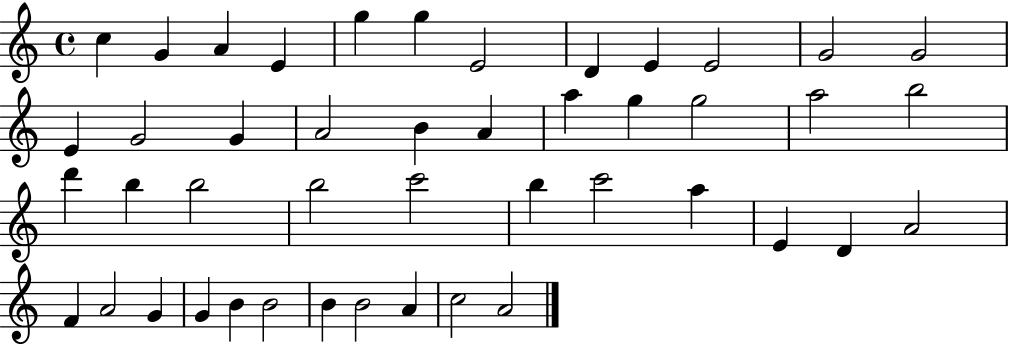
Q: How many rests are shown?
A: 0